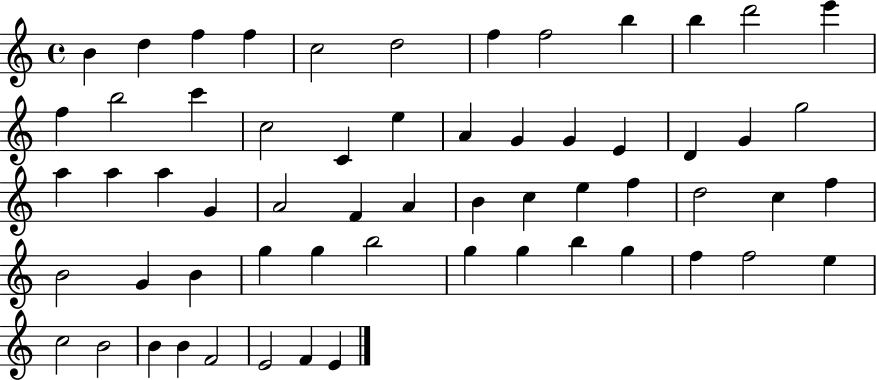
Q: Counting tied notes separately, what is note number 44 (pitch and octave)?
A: G5